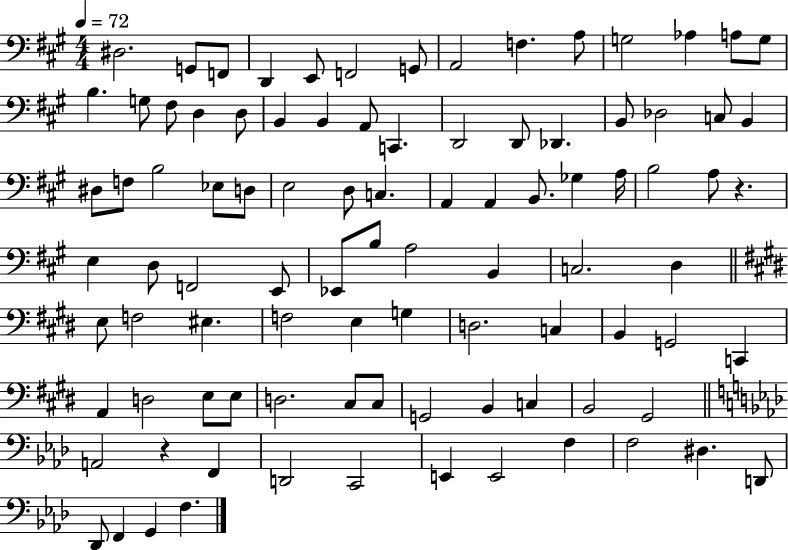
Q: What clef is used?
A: bass